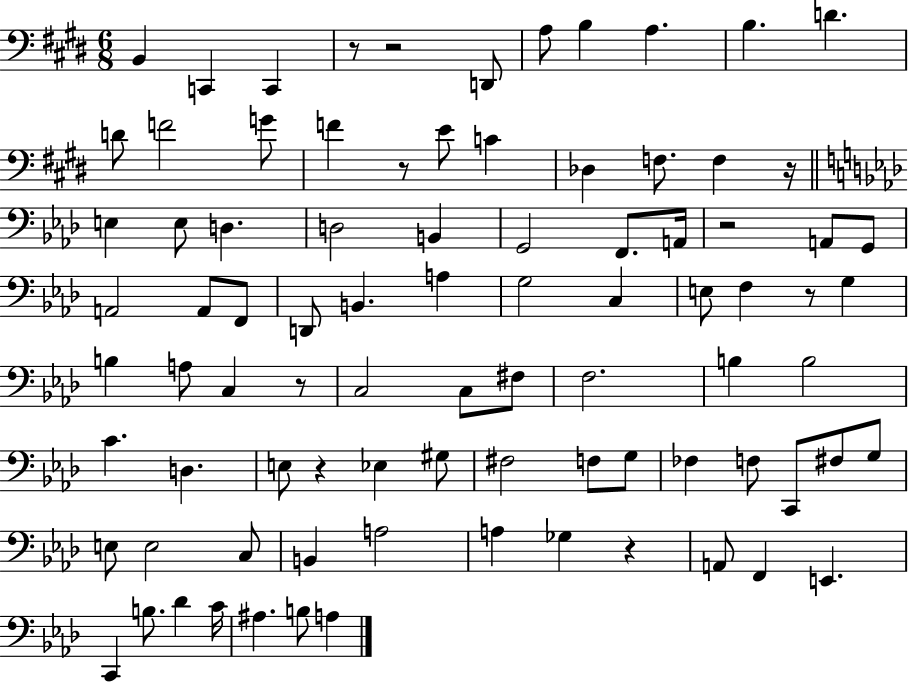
{
  \clef bass
  \numericTimeSignature
  \time 6/8
  \key e \major
  b,4 c,4 c,4 | r8 r2 d,8 | a8 b4 a4. | b4. d'4. | \break d'8 f'2 g'8 | f'4 r8 e'8 c'4 | des4 f8. f4 r16 | \bar "||" \break \key aes \major e4 e8 d4. | d2 b,4 | g,2 f,8. a,16 | r2 a,8 g,8 | \break a,2 a,8 f,8 | d,8 b,4. a4 | g2 c4 | e8 f4 r8 g4 | \break b4 a8 c4 r8 | c2 c8 fis8 | f2. | b4 b2 | \break c'4. d4. | e8 r4 ees4 gis8 | fis2 f8 g8 | fes4 f8 c,8 fis8 g8 | \break e8 e2 c8 | b,4 a2 | a4 ges4 r4 | a,8 f,4 e,4. | \break c,4 b8. des'4 c'16 | ais4. b8 a4 | \bar "|."
}